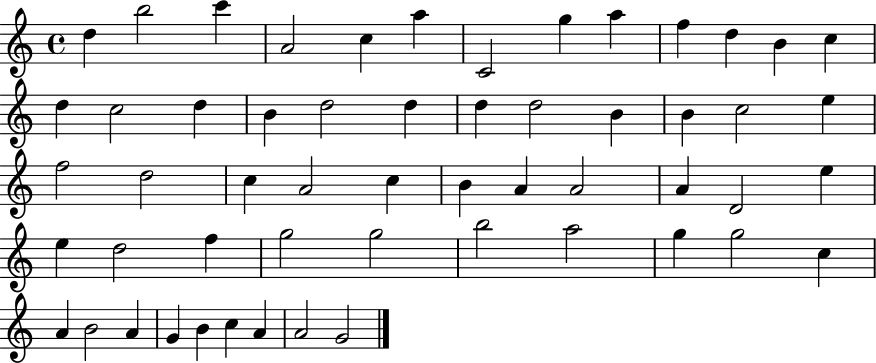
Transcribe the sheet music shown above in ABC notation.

X:1
T:
M:C
L:1/8
K:C
d2 b4 c'2 | A4 c2 a2 | C4 g2 a2 | f2 d2 B2 c2 |
d2 c4 d2 | B2 d4 d2 | d2 d4 B2 | B2 c4 e2 |
f4 d4 | c2 A4 c2 | B2 A2 A4 | A2 D4 e2 |
e2 d4 f2 | g4 g4 | b4 a4 | g2 g4 c2 |
A2 B4 A2 | G2 B2 c2 A2 | A4 G4 |]